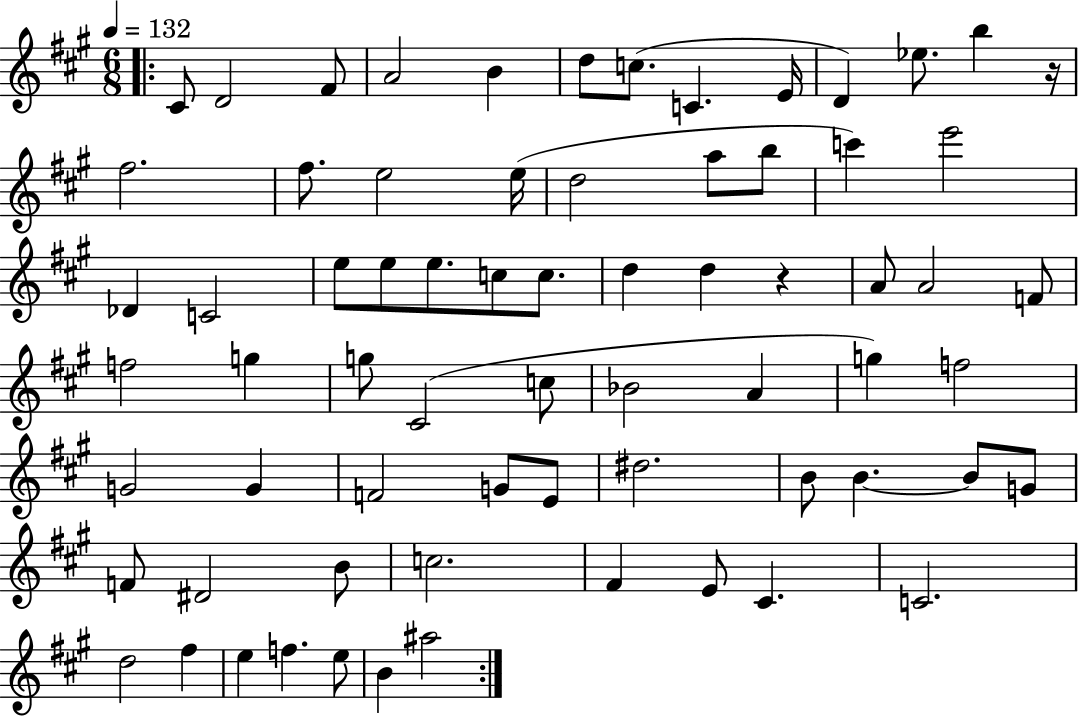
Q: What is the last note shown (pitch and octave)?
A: A#5